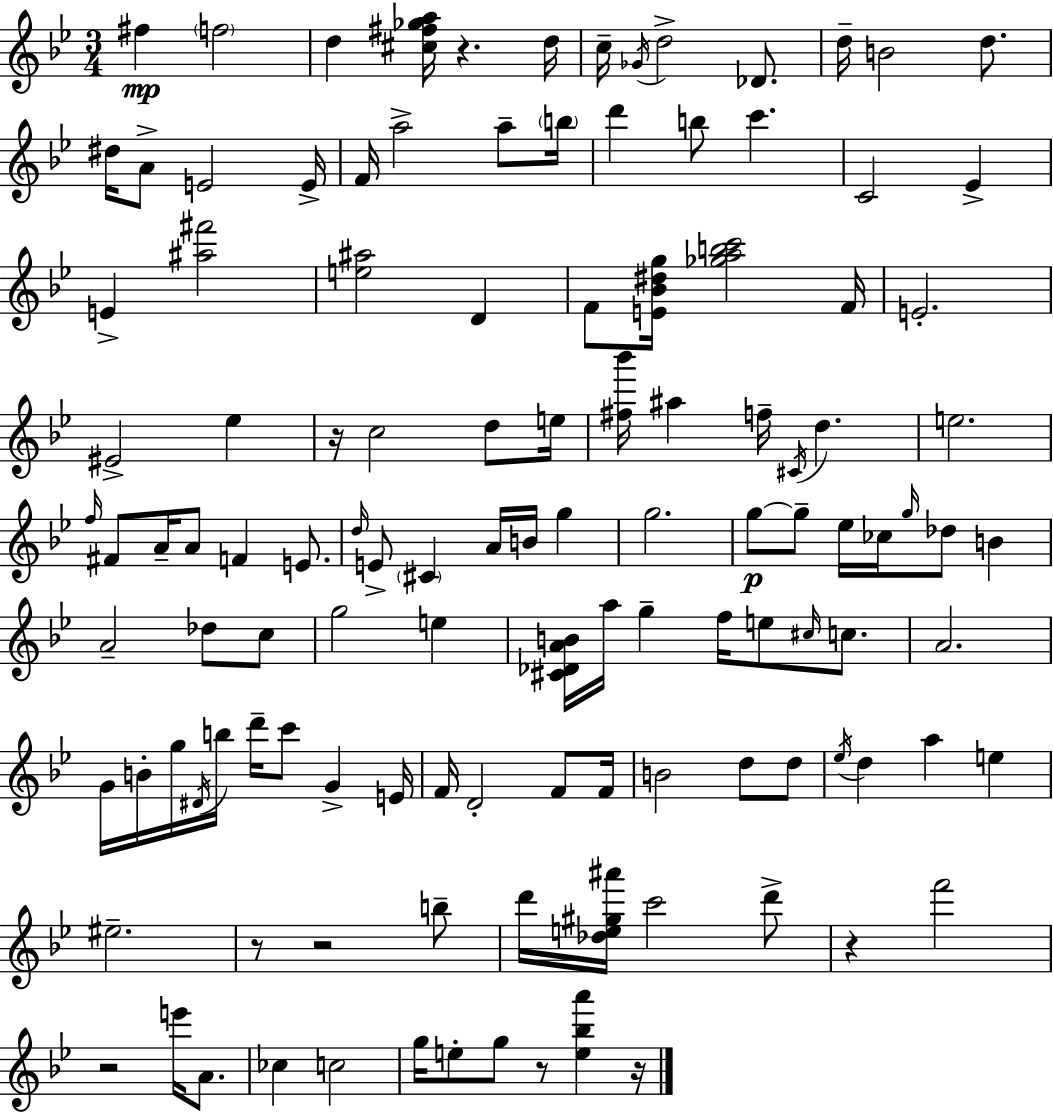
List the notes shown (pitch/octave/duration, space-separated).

F#5/q F5/h D5/q [C#5,F#5,Gb5,A5]/s R/q. D5/s C5/s {Gb4/s} D5/h Db4/e. D5/s B4/h D5/e. D#5/s A4/e E4/h E4/s F4/s A5/h A5/e B5/s D6/q B5/e C6/q. C4/h Eb4/q E4/q [A#5,F#6]/h [E5,A#5]/h D4/q F4/e [E4,Bb4,D#5,G5]/s [Gb5,A5,B5,C6]/h F4/s E4/h. E#4/h Eb5/q R/s C5/h D5/e E5/s [F#5,Bb6]/s A#5/q F5/s {C#4/s} D5/q. E5/h. {F5/s} F#4/e A4/s A4/e F4/q E4/e. {D5/s} E4/e C#4/q A4/s B4/s G5/q G5/h. G5/e G5/e Eb5/s Cb5/s {G5/s} Db5/e B4/q A4/h Db5/e C5/e G5/h E5/q [C#4,Db4,A4,B4]/s A5/s G5/q F5/s E5/e {C#5/s} C5/e. A4/h. G4/s B4/s G5/s {D#4/s} B5/s D6/s C6/e G4/q E4/s F4/s D4/h F4/e F4/s B4/h D5/e D5/e {Eb5/s} D5/q A5/q E5/q E#5/h. R/e R/h B5/e D6/s [Db5,E5,G#5,A#6]/s C6/h D6/e R/q F6/h R/h E6/s A4/e. Cb5/q C5/h G5/s E5/e G5/e R/e [E5,Bb5,A6]/q R/s